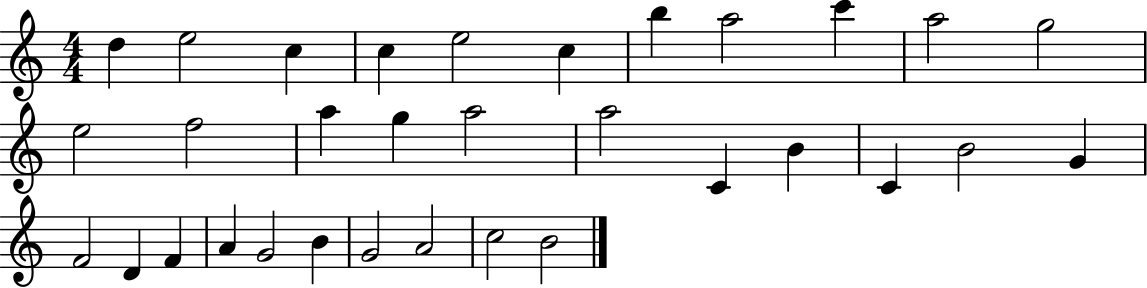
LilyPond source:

{
  \clef treble
  \numericTimeSignature
  \time 4/4
  \key c \major
  d''4 e''2 c''4 | c''4 e''2 c''4 | b''4 a''2 c'''4 | a''2 g''2 | \break e''2 f''2 | a''4 g''4 a''2 | a''2 c'4 b'4 | c'4 b'2 g'4 | \break f'2 d'4 f'4 | a'4 g'2 b'4 | g'2 a'2 | c''2 b'2 | \break \bar "|."
}